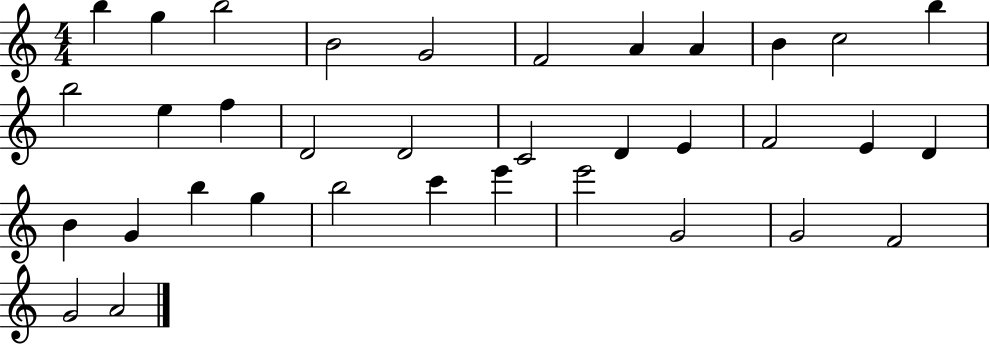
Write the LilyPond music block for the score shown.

{
  \clef treble
  \numericTimeSignature
  \time 4/4
  \key c \major
  b''4 g''4 b''2 | b'2 g'2 | f'2 a'4 a'4 | b'4 c''2 b''4 | \break b''2 e''4 f''4 | d'2 d'2 | c'2 d'4 e'4 | f'2 e'4 d'4 | \break b'4 g'4 b''4 g''4 | b''2 c'''4 e'''4 | e'''2 g'2 | g'2 f'2 | \break g'2 a'2 | \bar "|."
}